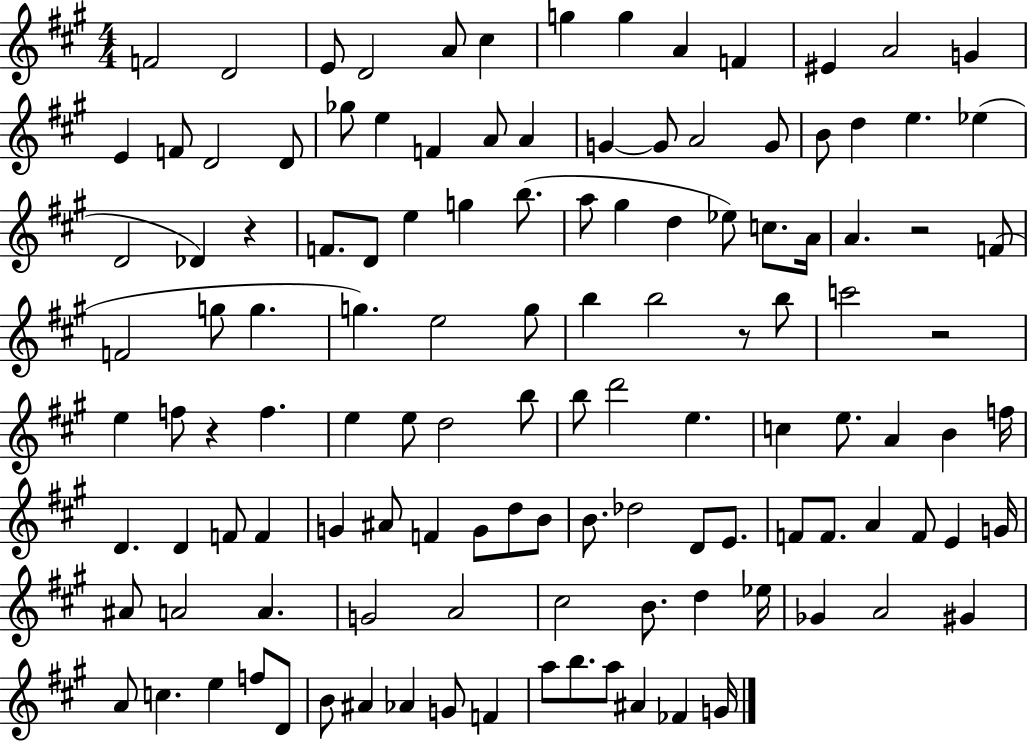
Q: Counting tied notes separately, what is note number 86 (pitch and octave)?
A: F4